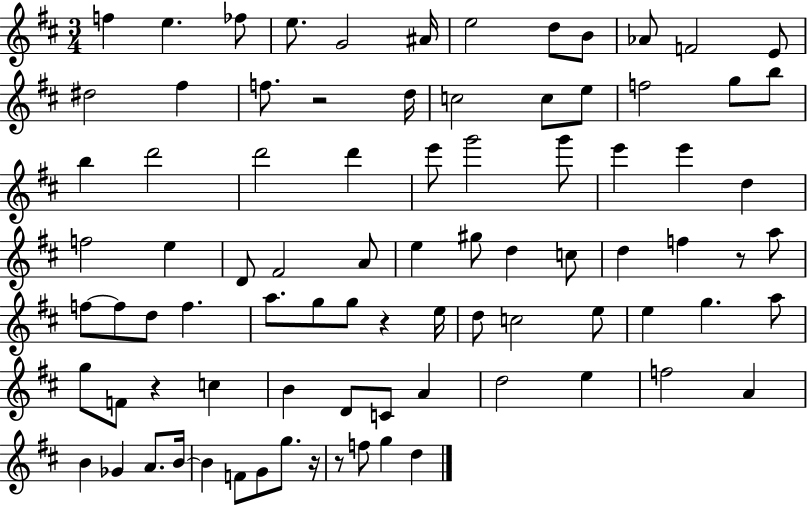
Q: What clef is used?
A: treble